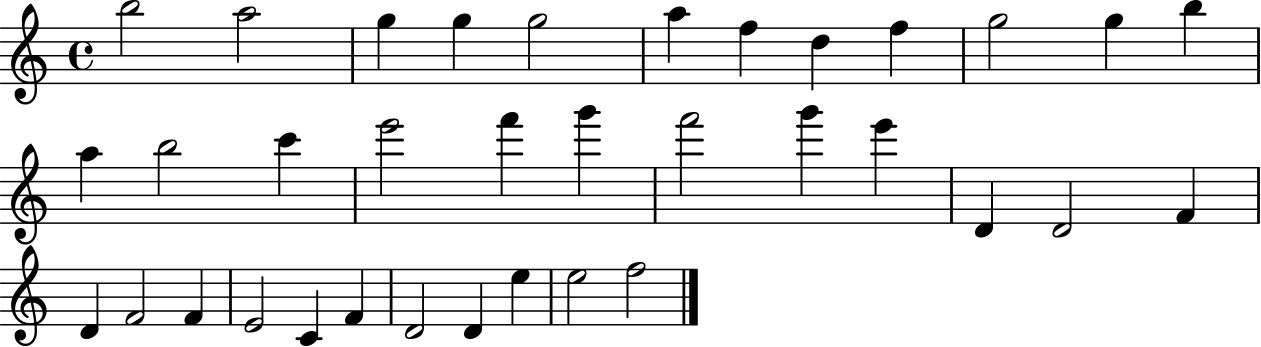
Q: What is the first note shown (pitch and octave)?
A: B5